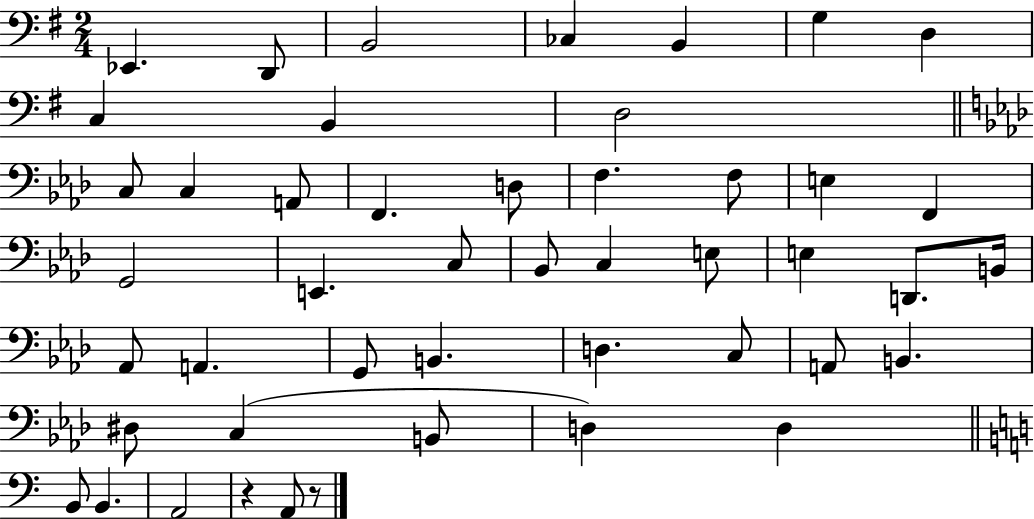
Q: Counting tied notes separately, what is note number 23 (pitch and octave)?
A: Bb2